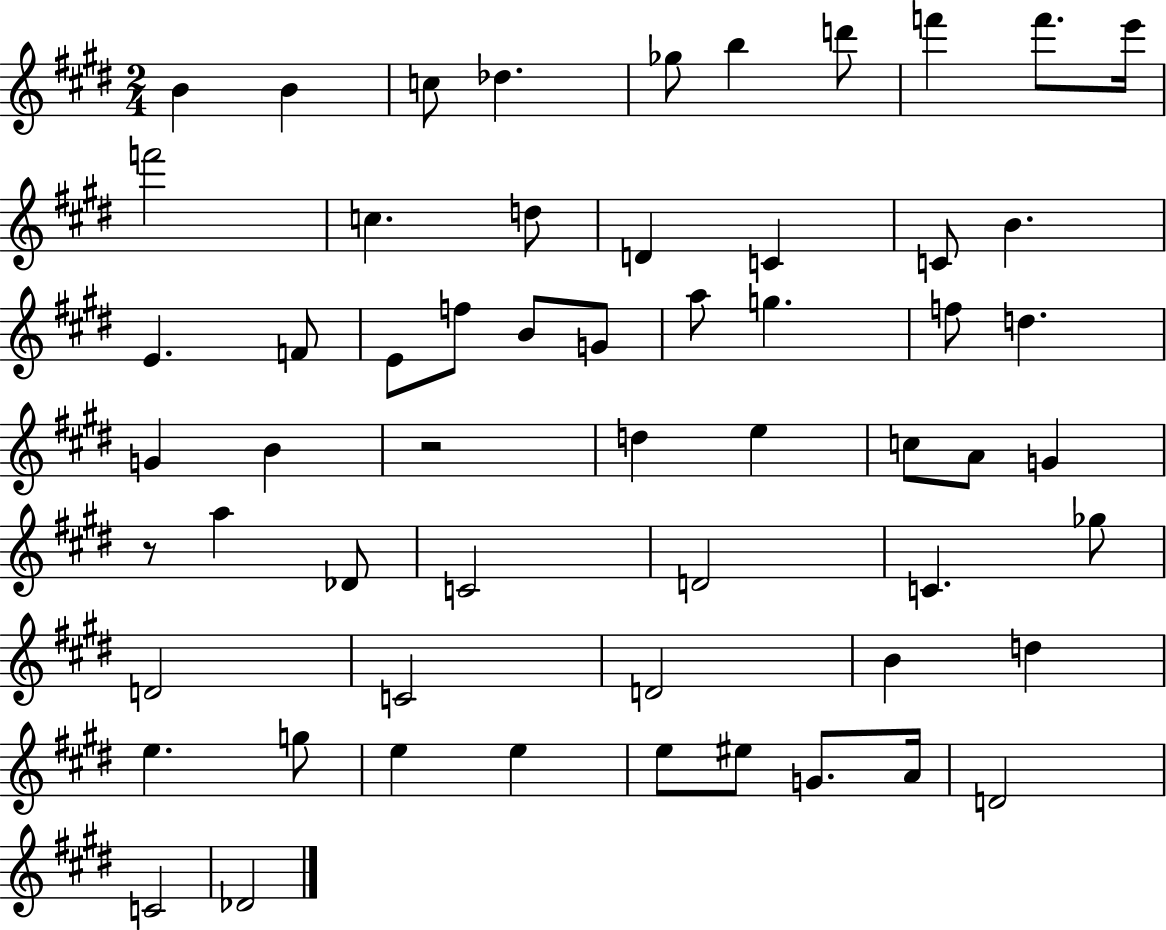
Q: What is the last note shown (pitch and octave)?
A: Db4